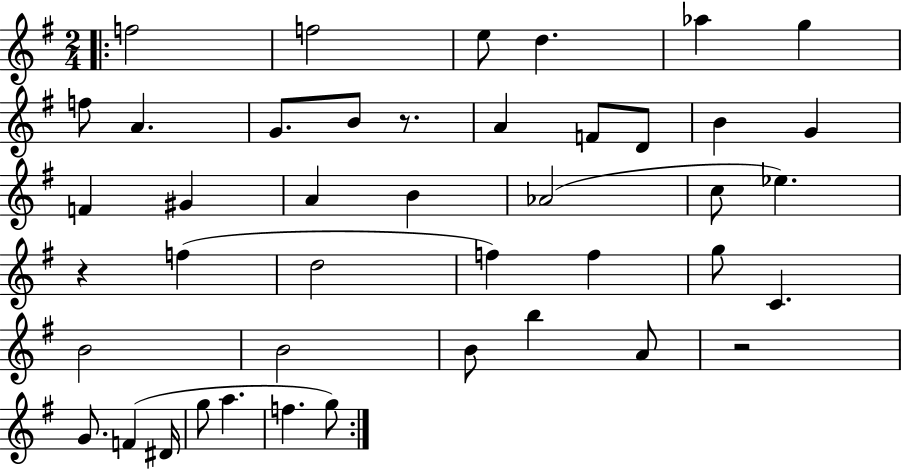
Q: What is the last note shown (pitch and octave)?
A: G5